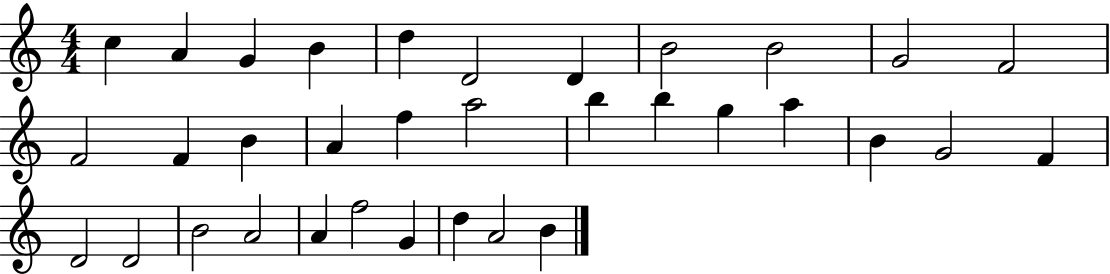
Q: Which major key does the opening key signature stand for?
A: C major